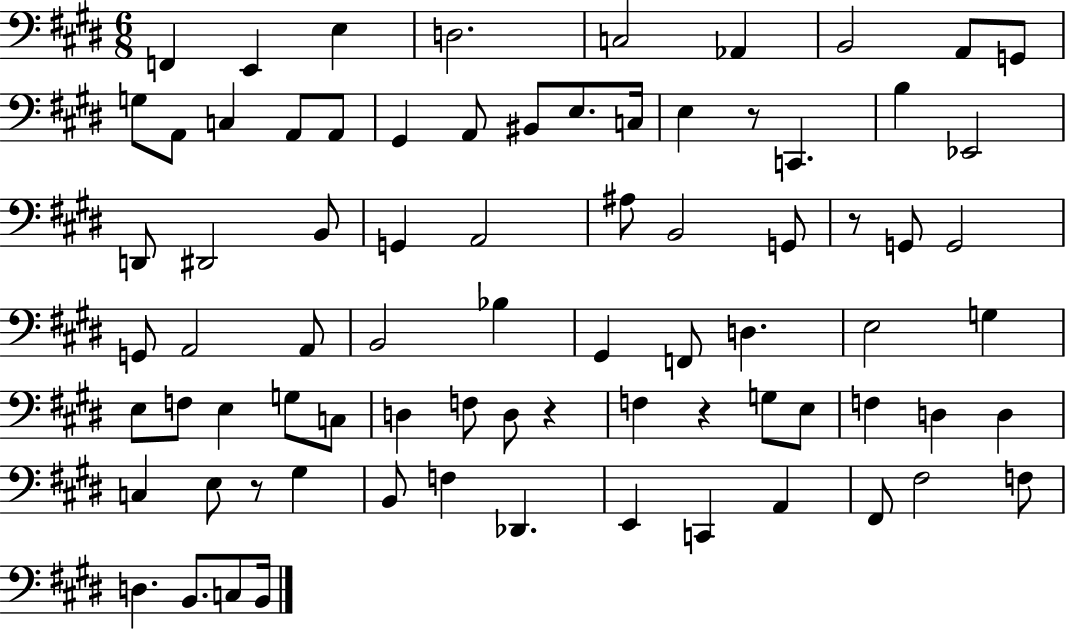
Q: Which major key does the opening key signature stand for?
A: E major